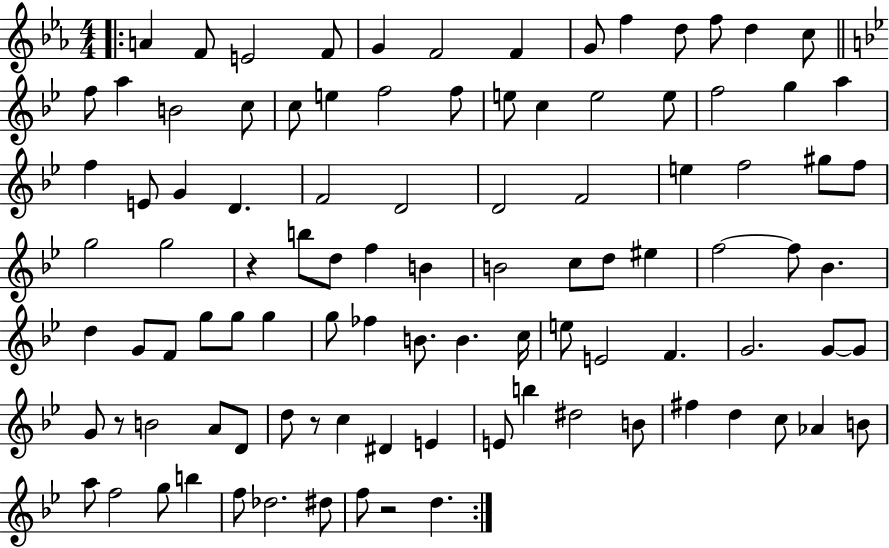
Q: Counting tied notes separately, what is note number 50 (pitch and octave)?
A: E#5